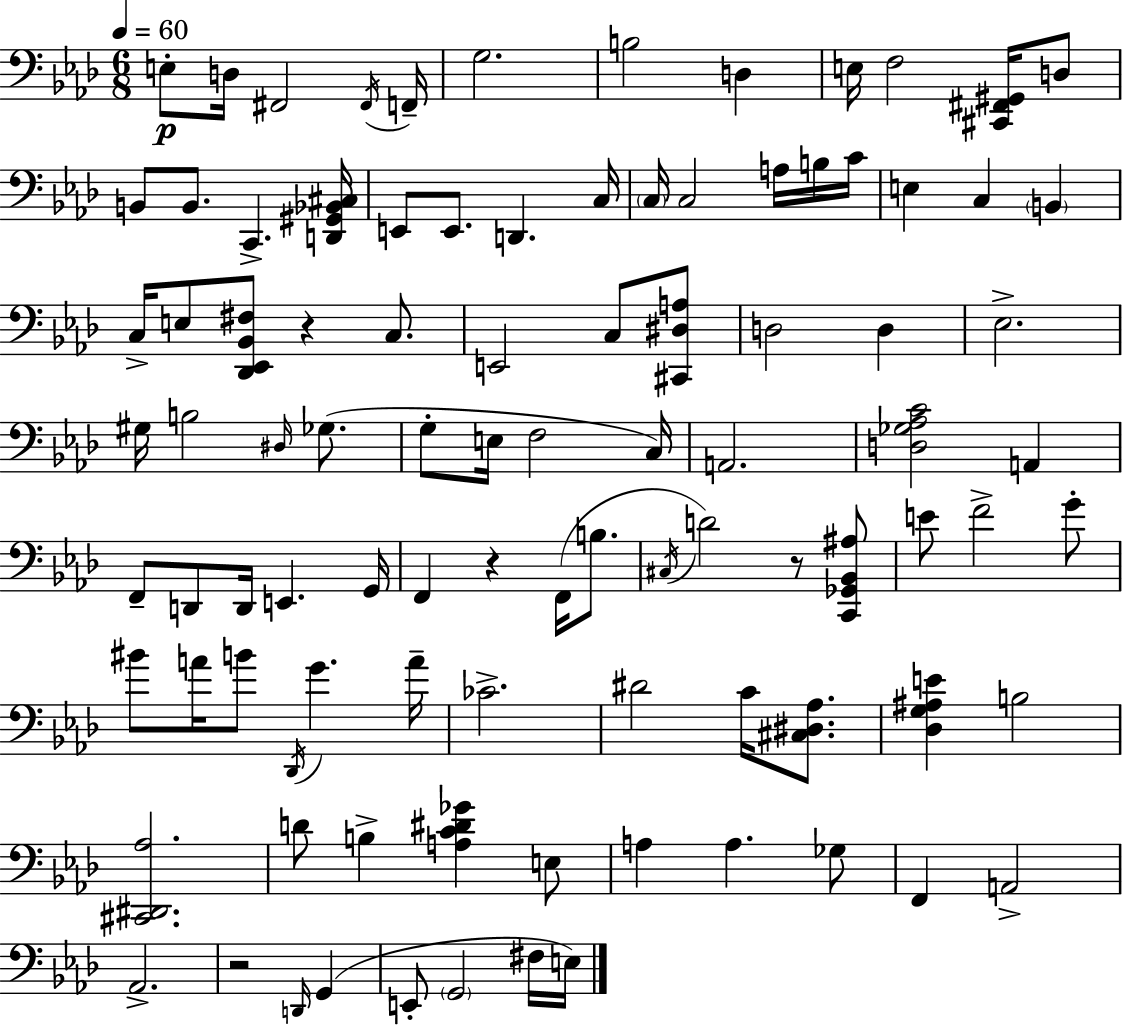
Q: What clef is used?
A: bass